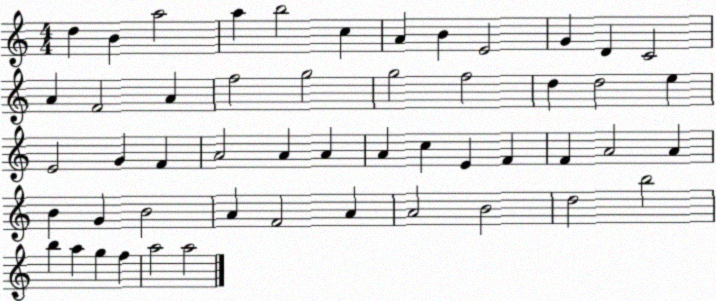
X:1
T:
M:4/4
L:1/8
K:C
d2 B2 a4 | a2 b4 c2 | A2 B2 E4 | G2 D2 C4 |
A2 F4 A2 | f4 g4 | g4 f4 | d2 d4 e2 |
E4 G2 F2 | A4 A2 A2 | A2 c2 E2 F2 | F2 A4 A2 |
B2 G2 B4 | A2 F4 A2 | A4 B4 | d4 b4 |
b2 a2 g2 f2 | a4 a4 |]